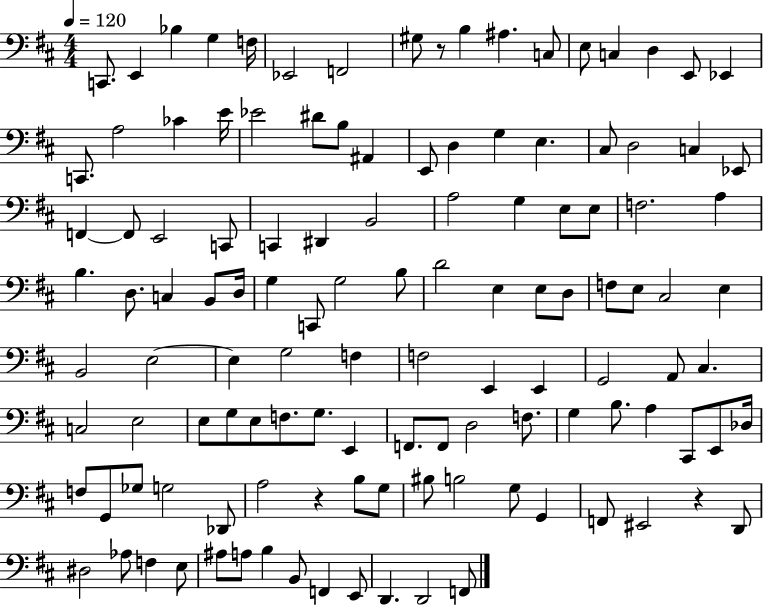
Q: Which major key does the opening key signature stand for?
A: D major